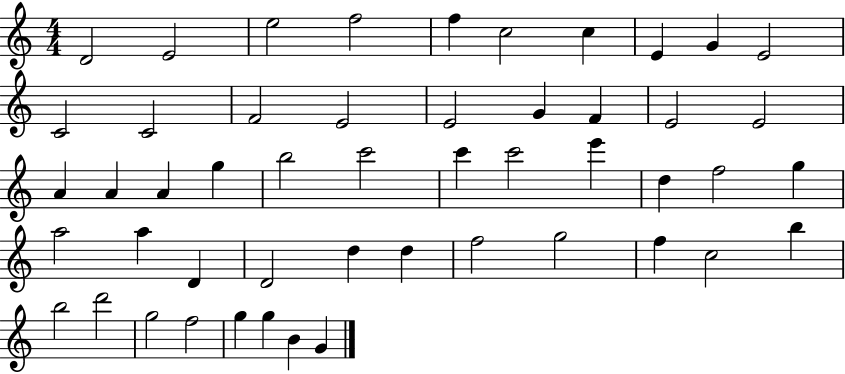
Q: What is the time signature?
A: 4/4